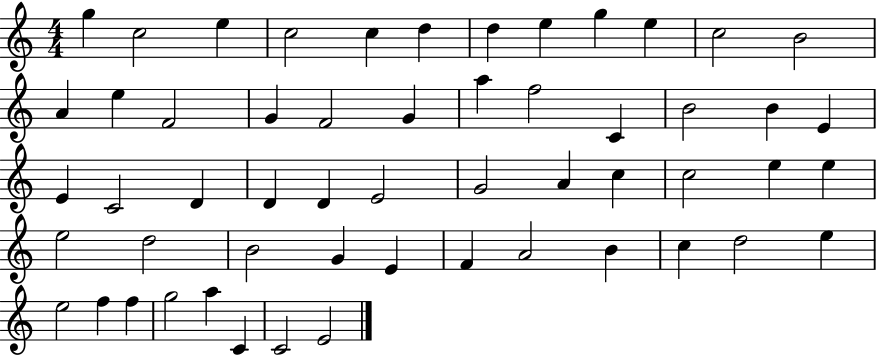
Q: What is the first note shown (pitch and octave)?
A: G5